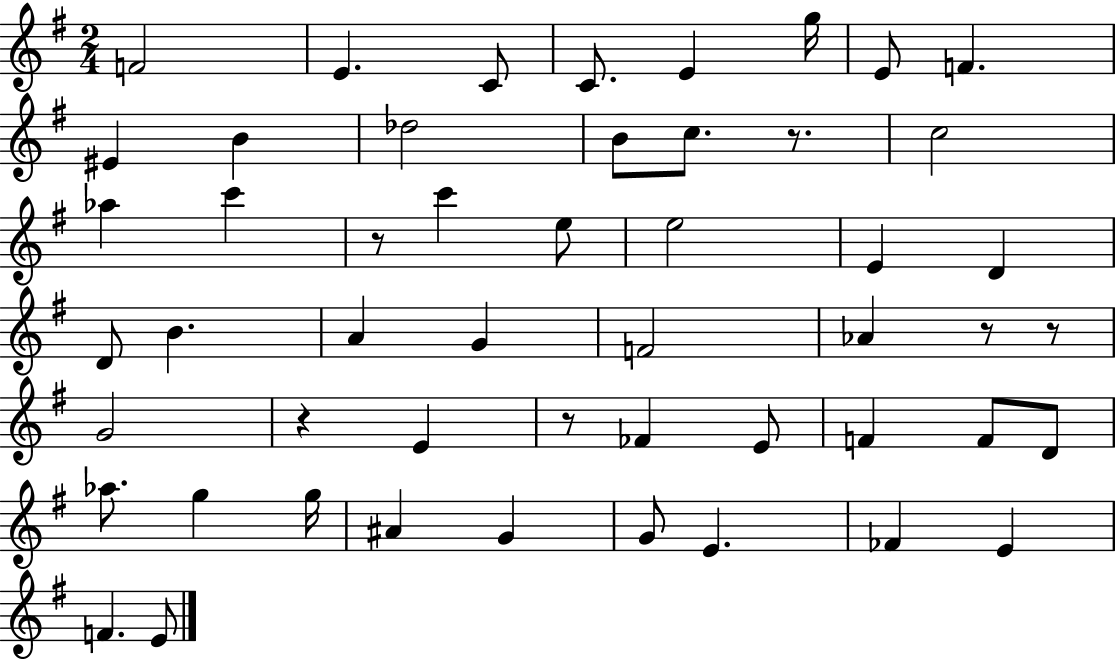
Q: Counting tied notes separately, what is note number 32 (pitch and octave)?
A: F4